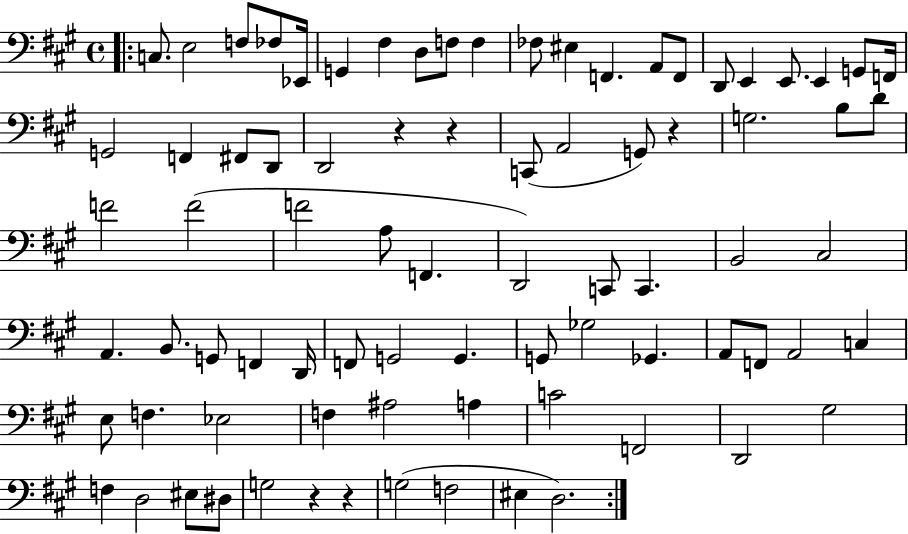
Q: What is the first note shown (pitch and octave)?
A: C3